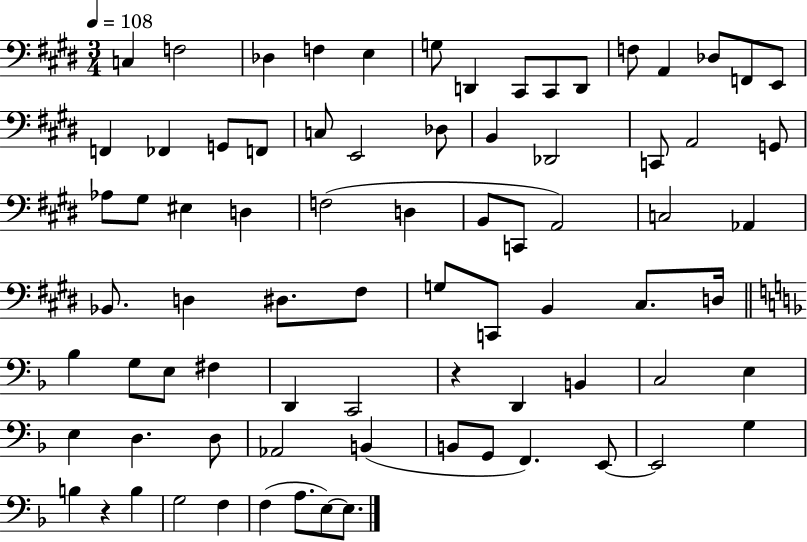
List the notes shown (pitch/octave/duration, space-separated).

C3/q F3/h Db3/q F3/q E3/q G3/e D2/q C#2/e C#2/e D2/e F3/e A2/q Db3/e F2/e E2/e F2/q Fb2/q G2/e F2/e C3/e E2/h Db3/e B2/q Db2/h C2/e A2/h G2/e Ab3/e G#3/e E#3/q D3/q F3/h D3/q B2/e C2/e A2/h C3/h Ab2/q Bb2/e. D3/q D#3/e. F#3/e G3/e C2/e B2/q C#3/e. D3/s Bb3/q G3/e E3/e F#3/q D2/q C2/h R/q D2/q B2/q C3/h E3/q E3/q D3/q. D3/e Ab2/h B2/q B2/e G2/e F2/q. E2/e E2/h G3/q B3/q R/q B3/q G3/h F3/q F3/q A3/e. E3/e E3/e.